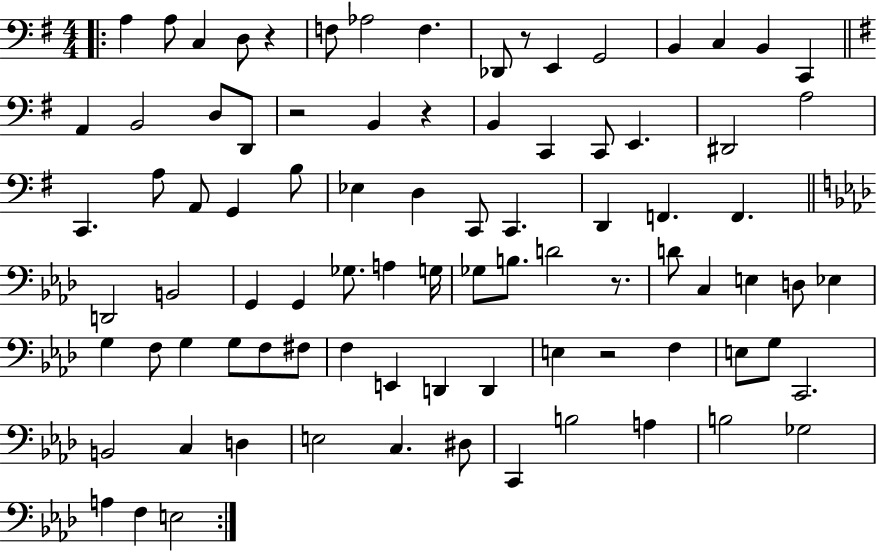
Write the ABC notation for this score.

X:1
T:
M:4/4
L:1/8
K:G clef=bass
|: A,2 A, C,2 D, z2 | =F, _A,4 =F,3 | _D,, z E,,2 G,,4 | B,,2 C,2 B,,2 C,,2 ||
K:Em clef=bass
A,,2 B,,4 D, D,, | z4 B,,2 z2 | B,,2 C,,2 C,, E,,3 | ^D,,4 A,4 |
C,,3 A, A,, G,,2 B, | _E,2 D,2 C,, C,,3 | D,,2 =F,,3 =F,,3 ||
K:Fm clef=bass
=D,,4 =B,,4 | G,,2 G,,2 _G,3/2 =A,2 =G,/2 | _G, =B,3/2 =D4 z3/2 | =D C,2 =E,2 =D, _E,2 |
G,2 F, G,2 G, F, ^F, | F,2 =E,,2 =D,,2 =D,,2 | =E,2 z4 F,2 | =E, G, C,,6 |
=B,,4 C,2 =D,2 | =E,4 C,3 ^D, | C,,2 =B,4 =A,2 | =B,4 _G,4 |
=A,2 F,2 =E,4 :|